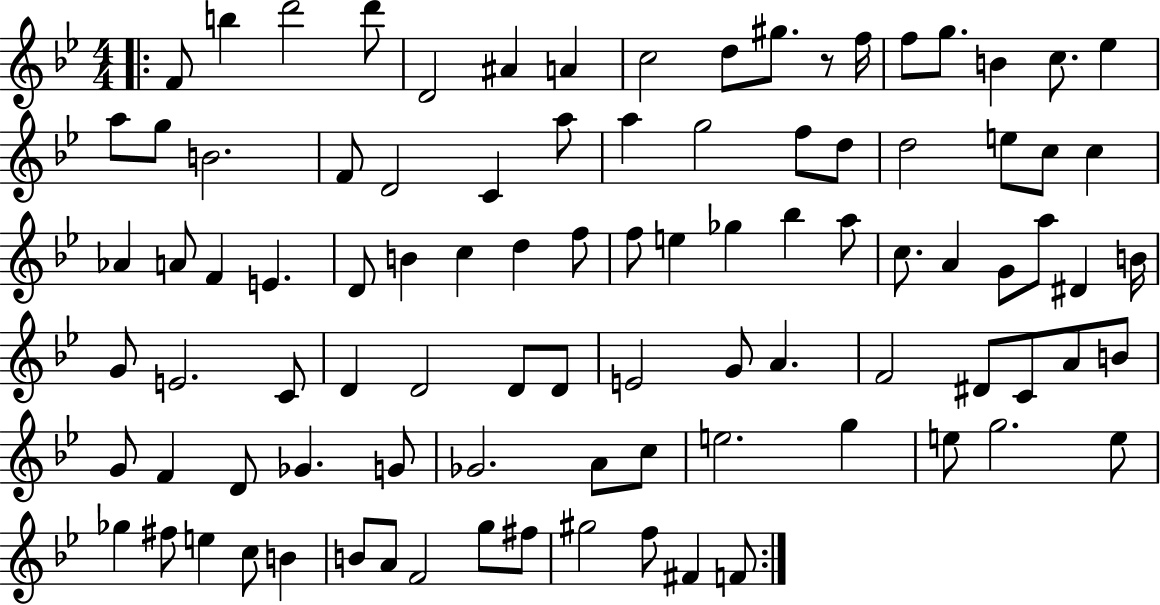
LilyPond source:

{
  \clef treble
  \numericTimeSignature
  \time 4/4
  \key bes \major
  \repeat volta 2 { \bar ".|:" f'8 b''4 d'''2 d'''8 | d'2 ais'4 a'4 | c''2 d''8 gis''8. r8 f''16 | f''8 g''8. b'4 c''8. ees''4 | \break a''8 g''8 b'2. | f'8 d'2 c'4 a''8 | a''4 g''2 f''8 d''8 | d''2 e''8 c''8 c''4 | \break aes'4 a'8 f'4 e'4. | d'8 b'4 c''4 d''4 f''8 | f''8 e''4 ges''4 bes''4 a''8 | c''8. a'4 g'8 a''8 dis'4 b'16 | \break g'8 e'2. c'8 | d'4 d'2 d'8 d'8 | e'2 g'8 a'4. | f'2 dis'8 c'8 a'8 b'8 | \break g'8 f'4 d'8 ges'4. g'8 | ges'2. a'8 c''8 | e''2. g''4 | e''8 g''2. e''8 | \break ges''4 fis''8 e''4 c''8 b'4 | b'8 a'8 f'2 g''8 fis''8 | gis''2 f''8 fis'4 f'8 | }
}